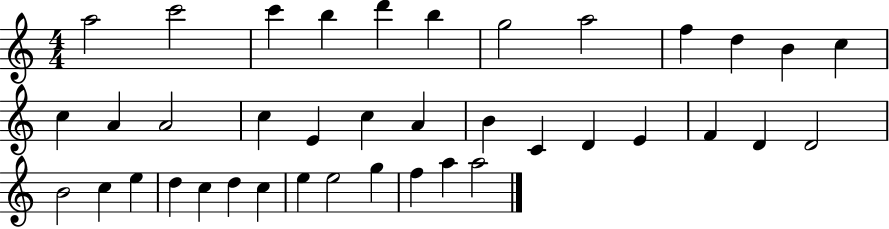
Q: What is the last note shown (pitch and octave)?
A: A5